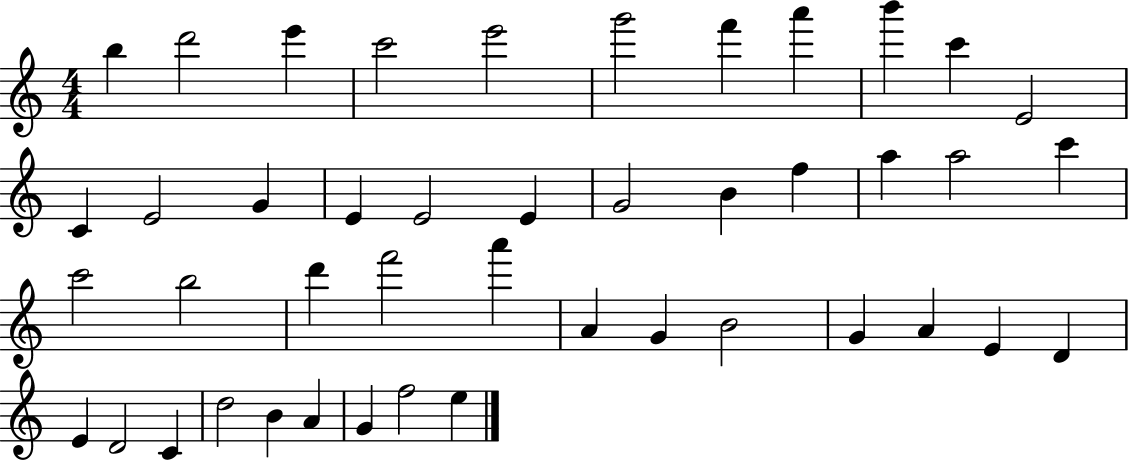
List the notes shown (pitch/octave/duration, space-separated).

B5/q D6/h E6/q C6/h E6/h G6/h F6/q A6/q B6/q C6/q E4/h C4/q E4/h G4/q E4/q E4/h E4/q G4/h B4/q F5/q A5/q A5/h C6/q C6/h B5/h D6/q F6/h A6/q A4/q G4/q B4/h G4/q A4/q E4/q D4/q E4/q D4/h C4/q D5/h B4/q A4/q G4/q F5/h E5/q